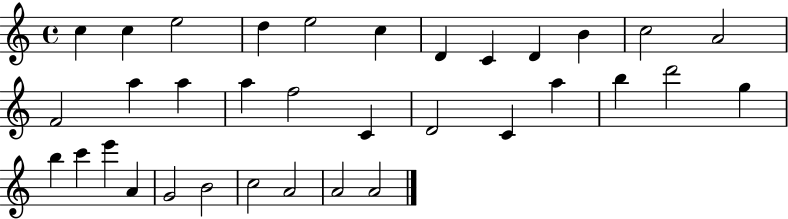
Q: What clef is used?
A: treble